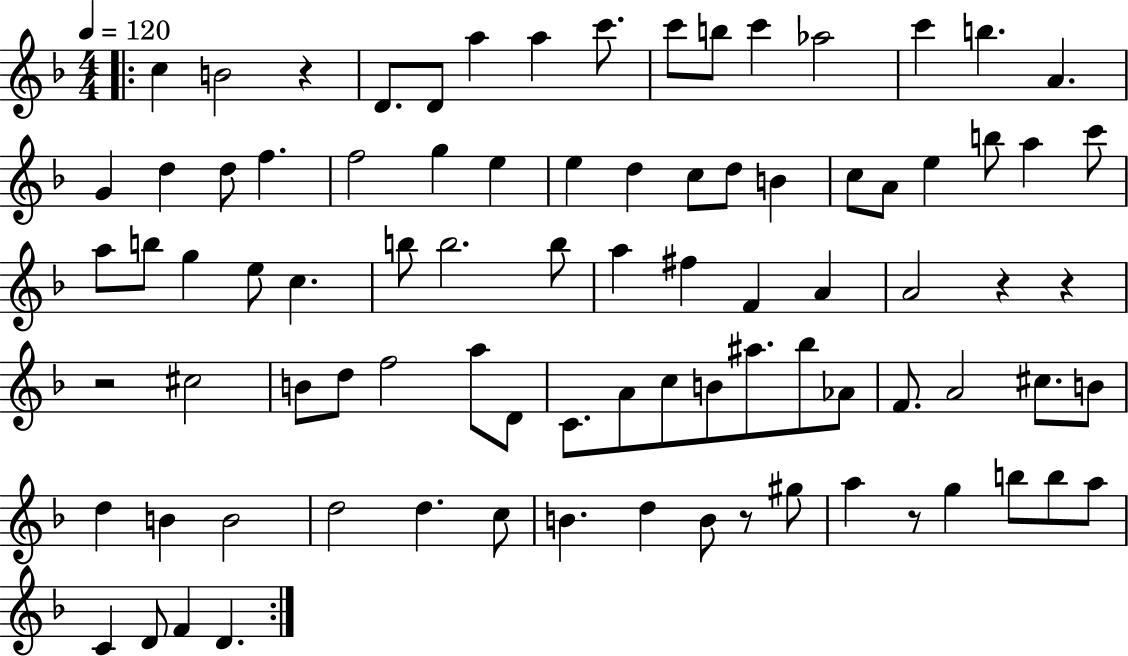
C5/q B4/h R/q D4/e. D4/e A5/q A5/q C6/e. C6/e B5/e C6/q Ab5/h C6/q B5/q. A4/q. G4/q D5/q D5/e F5/q. F5/h G5/q E5/q E5/q D5/q C5/e D5/e B4/q C5/e A4/e E5/q B5/e A5/q C6/e A5/e B5/e G5/q E5/e C5/q. B5/e B5/h. B5/e A5/q F#5/q F4/q A4/q A4/h R/q R/q R/h C#5/h B4/e D5/e F5/h A5/e D4/e C4/e. A4/e C5/e B4/e A#5/e. Bb5/e Ab4/e F4/e. A4/h C#5/e. B4/e D5/q B4/q B4/h D5/h D5/q. C5/e B4/q. D5/q B4/e R/e G#5/e A5/q R/e G5/q B5/e B5/e A5/e C4/q D4/e F4/q D4/q.